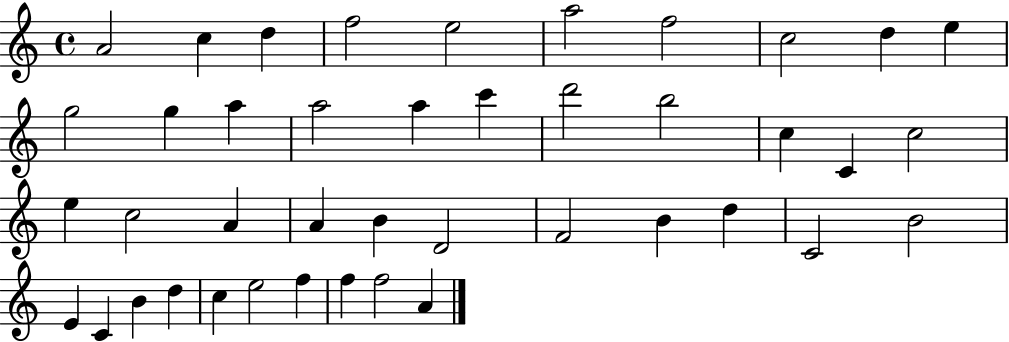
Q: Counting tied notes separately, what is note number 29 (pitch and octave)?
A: B4